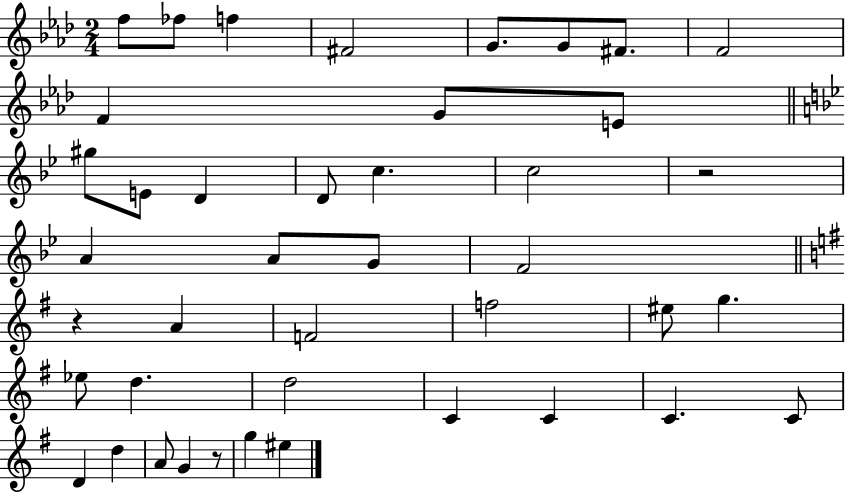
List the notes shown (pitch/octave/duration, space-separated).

F5/e Fb5/e F5/q F#4/h G4/e. G4/e F#4/e. F4/h F4/q G4/e E4/e G#5/e E4/e D4/q D4/e C5/q. C5/h R/h A4/q A4/e G4/e F4/h R/q A4/q F4/h F5/h E#5/e G5/q. Eb5/e D5/q. D5/h C4/q C4/q C4/q. C4/e D4/q D5/q A4/e G4/q R/e G5/q E#5/q